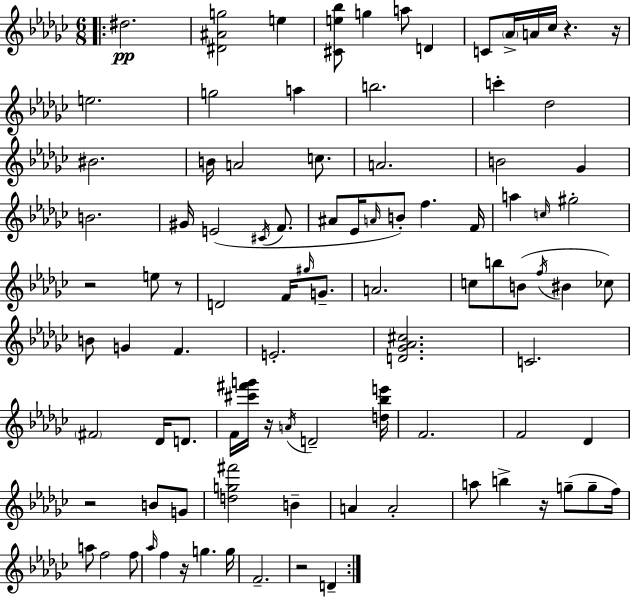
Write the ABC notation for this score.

X:1
T:
M:6/8
L:1/8
K:Ebm
|: !pp!^d6 | [^D^A=g]4 =e2 | [^C=eb] =g2 =a =D2 | =C !accent!A/2 =A/2 _c/2 z3 z/2 |
=e6 | =g4 =a2 | =b6 | .=c'2 d4 |
^B6 | =B/2 =A4 =c3/2 | =A6 | =B4 G2 |
=B6 | ^G/2 (=E4 {/^C/2} F3/2 | ^A E/2 {=A/2} .=B) f3 F/2 | =a2 {=c/2} .^g4 |
z4 =e z | =D4 F/2 {^g/2} !tenuto!=G3/2 | =A6 | =c =b (=B {/f/2} ^B2 _c) |
=B =G2 F3 | .=E6 | [=DGA^c]6 | =C6 |
^F4 D/2 =D3/2 | F/2 [^c'^f'=g']/2 z/2 {/=A/2} !tenuto!=D4 [=db=e']/2 | F6 | F4 D2 |
z4 =B =G | [=d=g^f']4 !tenuto!=B2 | =A2 .=A4 | =a !accent!=b2 z/2 (!tenuto!=g !tenuto!=g f/2) |
=a f4 f | {a/2} f2 z/2 =g3 =g/2 | !tenuto!F6 | z4 !tenuto!=D2 :|